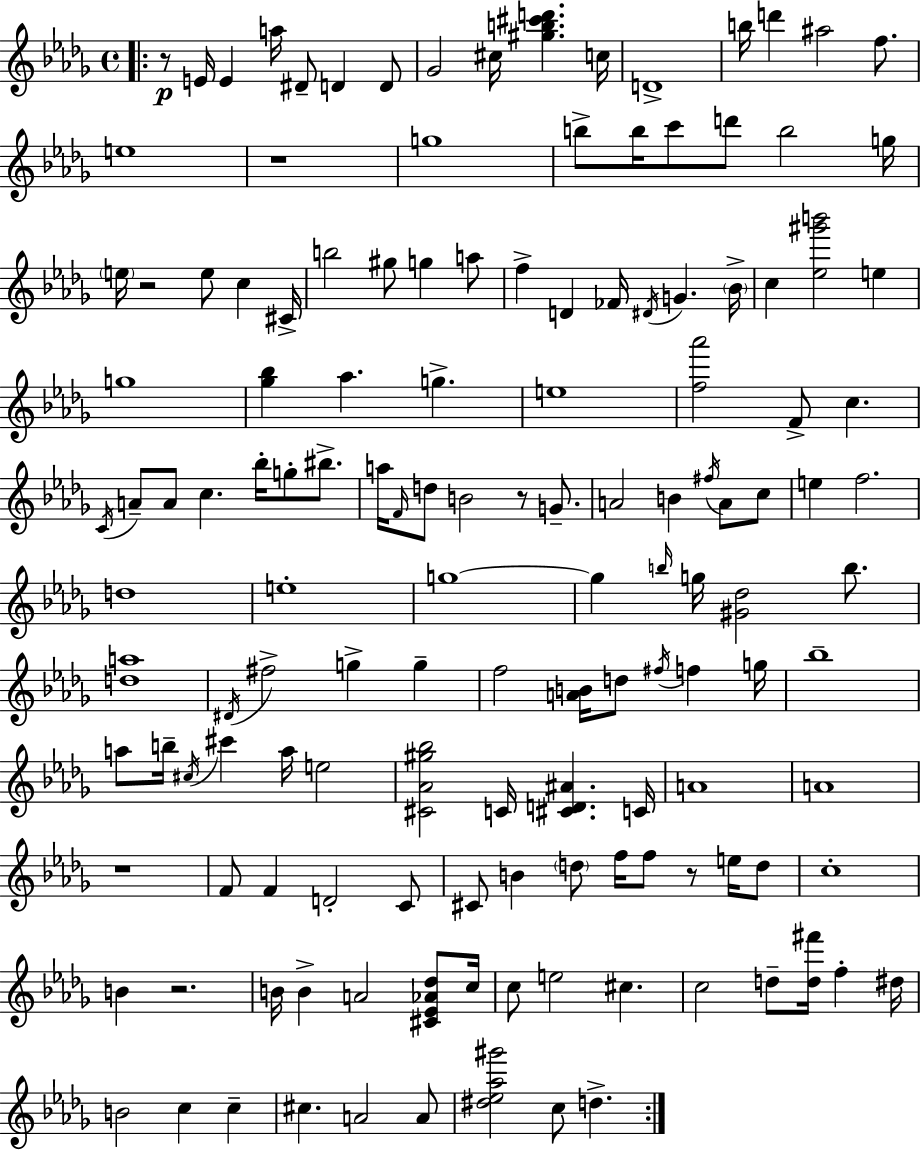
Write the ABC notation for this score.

X:1
T:
M:C
L:1/8
K:Bbm
|: !p!z =E/2 =E2 =a/2 !tenuto!^D =D2 =D | G4 ^c/2 [^g=b^c'=d']3 =c/2 | !accent!=D8 | =b/2 =d'2 ^a4 f3/2 |
=e8 | z8 | =g8 | !accent!=b =b/2 c' =d' =b4 =g/2 |
=e/2 z4 =e c2 !accent!^C/2 | =b4 ^g =g2 =a | !accent!f2 =D2 _F/2 {/^D/2} =G3 !accent!B/2 | c2 [e^g'=b']4 =e2 |
=g8 | [gb]2 a3 !accent!=g3 | =e8 | [fa']4 !accent!F c3 |
{/C/2} !tenuto!=A =A c3 .b/2 .=g !accent!^b3/2 | =a/2 {F/2} =d =B4 z !tenuto!=G3/2 | =A4 =B2 {/^f/2} =A c | =e2 f6 |
=d8 | .=e8 | =g8- | =g2 {=b/2} =g/2 [^Gd]4 =b3/2 |
[=d=a]8 | {/^D/2} !accent!^f4 !accent!=g2 !tenuto!=g2 | f4 [=A=B]/2 =d {/^f/2} =f2 =g/2 | !tenuto!b8 |
=a !tenuto!=b/2 {/^c/2} ^c'2 =a/2 =e4 | [^CA^gb]4 =C/2 [^C=D^A]3 =C/2 | =A8 | =A8 |
z8 | F F2 .=D4 C | ^C =B2 =d f/2 f z =e/2 =d | .c8 |
=B2 z6 | =B/2 !accent!=B2 =A4 [^CE_Ad] =c/2 | c =e4 ^c3 | c4 !tenuto!=d [=d^f']/2 .=f2 ^d/2 |
=B4 c2 !tenuto!c2 | ^c3 =A4 =A | [^dea^g']4 c !accent!=d3 :|